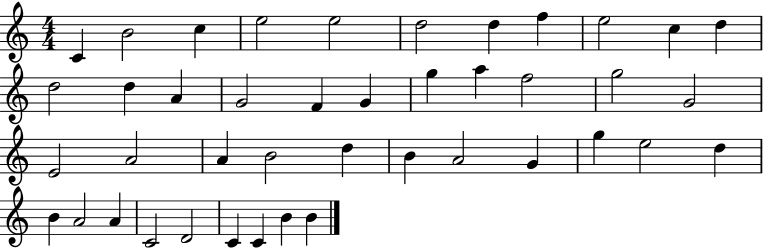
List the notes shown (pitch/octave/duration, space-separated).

C4/q B4/h C5/q E5/h E5/h D5/h D5/q F5/q E5/h C5/q D5/q D5/h D5/q A4/q G4/h F4/q G4/q G5/q A5/q F5/h G5/h G4/h E4/h A4/h A4/q B4/h D5/q B4/q A4/h G4/q G5/q E5/h D5/q B4/q A4/h A4/q C4/h D4/h C4/q C4/q B4/q B4/q